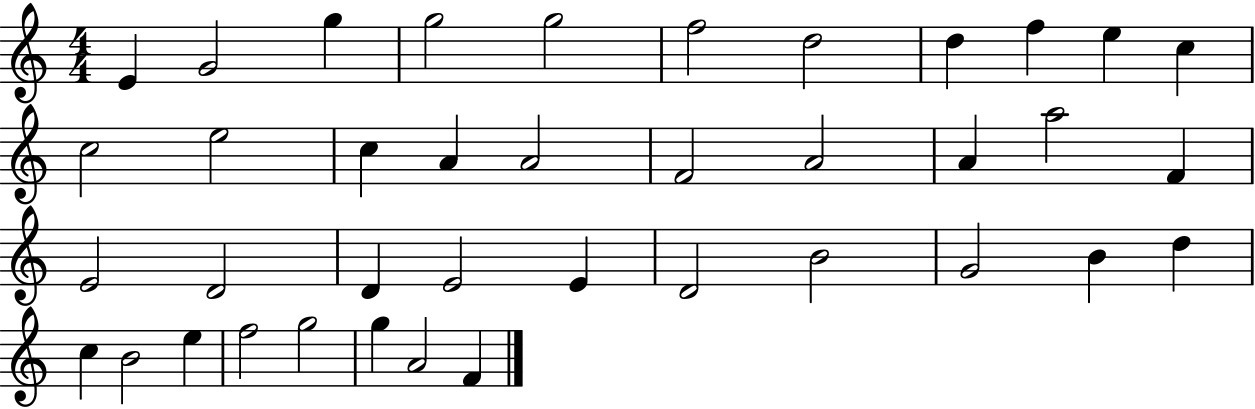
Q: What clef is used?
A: treble